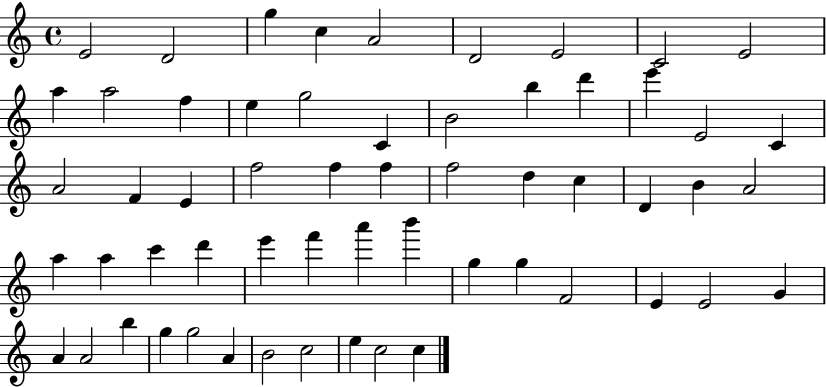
{
  \clef treble
  \time 4/4
  \defaultTimeSignature
  \key c \major
  e'2 d'2 | g''4 c''4 a'2 | d'2 e'2 | c'2 e'2 | \break a''4 a''2 f''4 | e''4 g''2 c'4 | b'2 b''4 d'''4 | e'''4 e'2 c'4 | \break a'2 f'4 e'4 | f''2 f''4 f''4 | f''2 d''4 c''4 | d'4 b'4 a'2 | \break a''4 a''4 c'''4 d'''4 | e'''4 f'''4 a'''4 b'''4 | g''4 g''4 f'2 | e'4 e'2 g'4 | \break a'4 a'2 b''4 | g''4 g''2 a'4 | b'2 c''2 | e''4 c''2 c''4 | \break \bar "|."
}